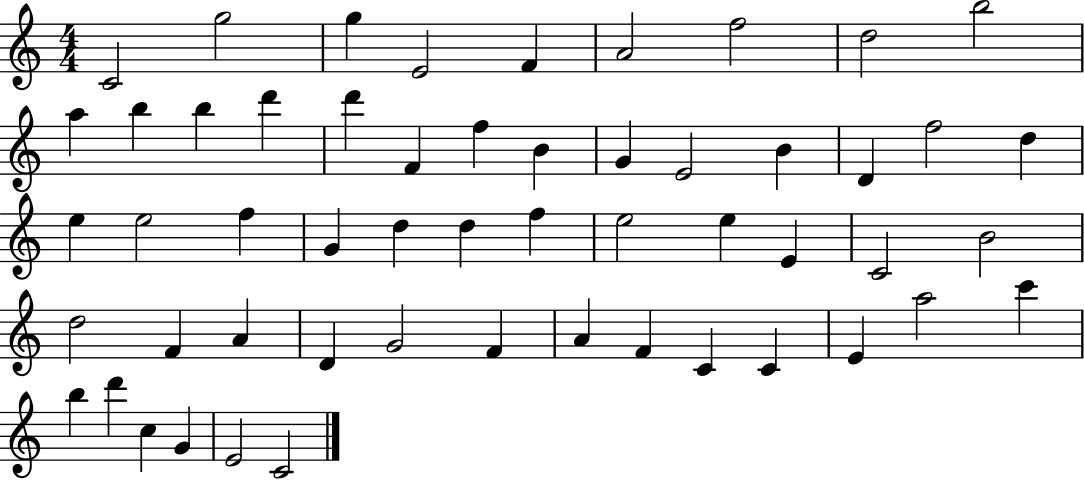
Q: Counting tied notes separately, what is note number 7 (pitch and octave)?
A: F5